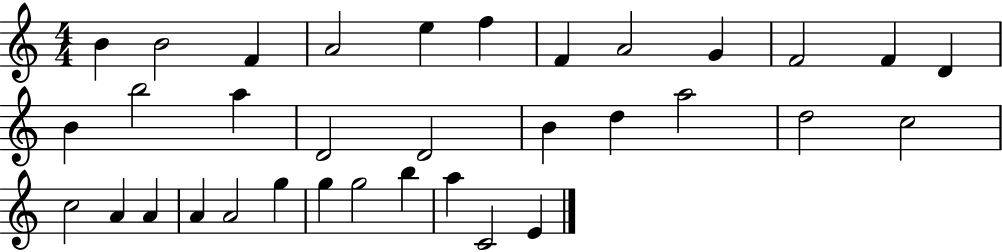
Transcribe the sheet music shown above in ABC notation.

X:1
T:
M:4/4
L:1/8
K:C
B2 B4 F2 | A4 e2 f2 | F2 A4 G2 | F4 F2 D2 |
B2 b4 a2 | D4 D4 | B2 d2 a4 | d4 c4 |
c4 A2 A2 | A2 A4 g2 | g2 g4 b2 | a2 C4 E2 |]